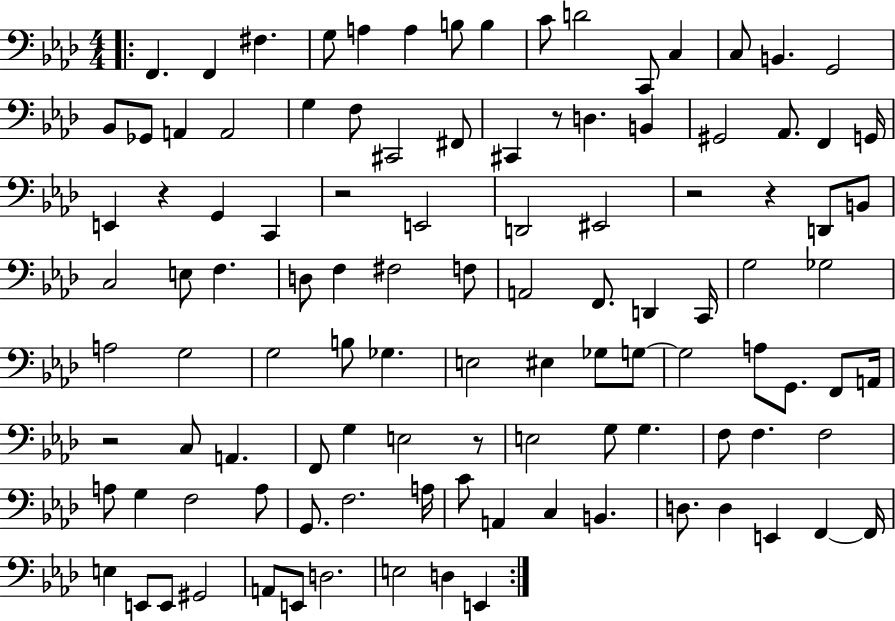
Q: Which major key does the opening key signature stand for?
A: Ab major